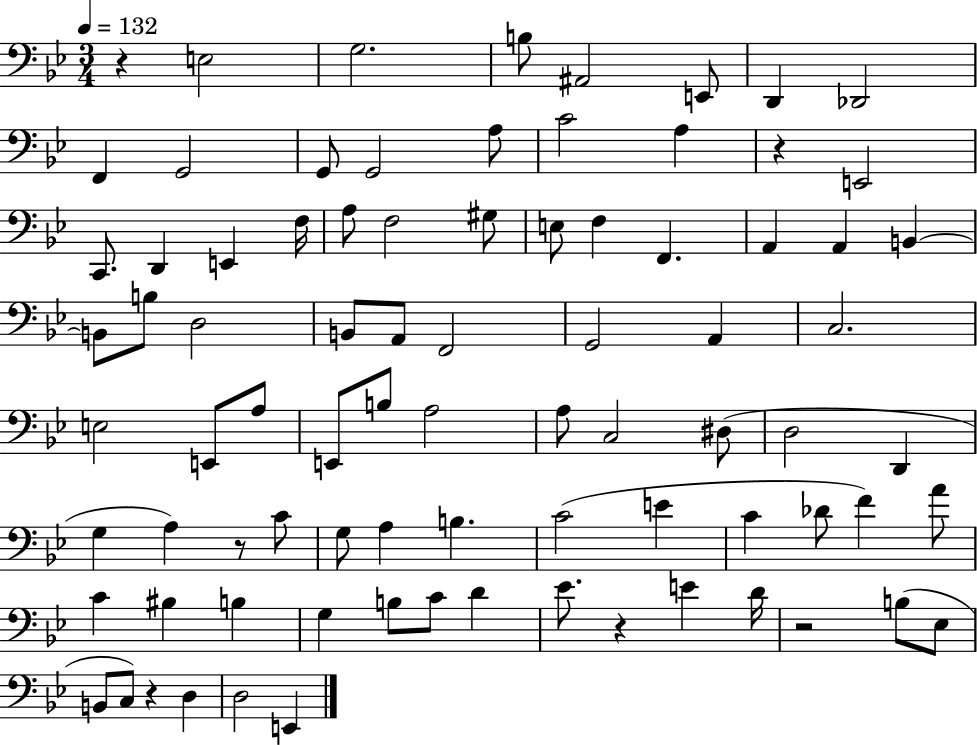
R/q E3/h G3/h. B3/e A#2/h E2/e D2/q Db2/h F2/q G2/h G2/e G2/h A3/e C4/h A3/q R/q E2/h C2/e. D2/q E2/q F3/s A3/e F3/h G#3/e E3/e F3/q F2/q. A2/q A2/q B2/q B2/e B3/e D3/h B2/e A2/e F2/h G2/h A2/q C3/h. E3/h E2/e A3/e E2/e B3/e A3/h A3/e C3/h D#3/e D3/h D2/q G3/q A3/q R/e C4/e G3/e A3/q B3/q. C4/h E4/q C4/q Db4/e F4/q A4/e C4/q B#3/q B3/q G3/q B3/e C4/e D4/q Eb4/e. R/q E4/q D4/s R/h B3/e Eb3/e B2/e C3/e R/q D3/q D3/h E2/q